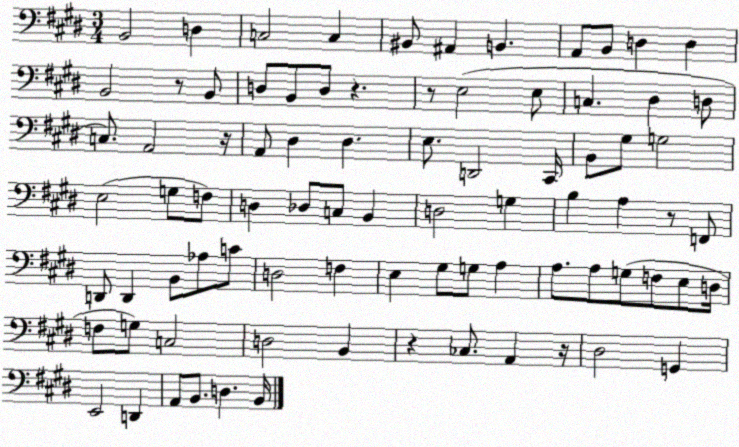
X:1
T:
M:3/4
L:1/8
K:E clef=bass
B,,4 =D,2 | =C,4 =C,2 | ^B,, ^A,,2 =B,,3 | A,, B,, =D,2 =D,2 |
B,,4 z B,, | =D, B,, =D, z3 | z (E,4 E, | =C,3 D,2 =D, |
=C,3/2) A,,4 z/2 | A,, D,2 D,3 | E,3/2 =D,,4 C,,/2 | B,, G, =G,4 |
(E,4 =G, =F,) | =D,2 _D, =C, B,,2 | =D,4 =G,2 | B,2 A,2 z =F,, |
=D,, =D,,2 B,, _A, =C | =D,4 =F,2 | E,2 G, =G, A,2 | A,3/2 A, (=G, =F, E, =D,/2 |
=F, =G,) =C,4 | =D,4 B,,2 | z2 _C,3/2 A,,2 z/2 | D,4 =G,,2 |
E,,4 =D,,2 | A,, B,,3/2 =D,3 B,,/2 |]